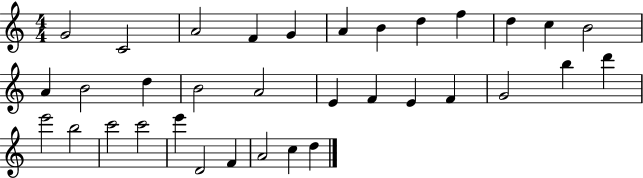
X:1
T:
M:4/4
L:1/8
K:C
G4 C4 | A4 F2 G2 | A2 B2 d2 f2 | d2 c2 B4 |
A2 B4 d2 | B4 A4 | E2 F2 E2 F2 | G4 b2 d'2 |
e'4 b4 | c'4 c'4 | e'2 D4 F2 | A4 c2 d2 |]